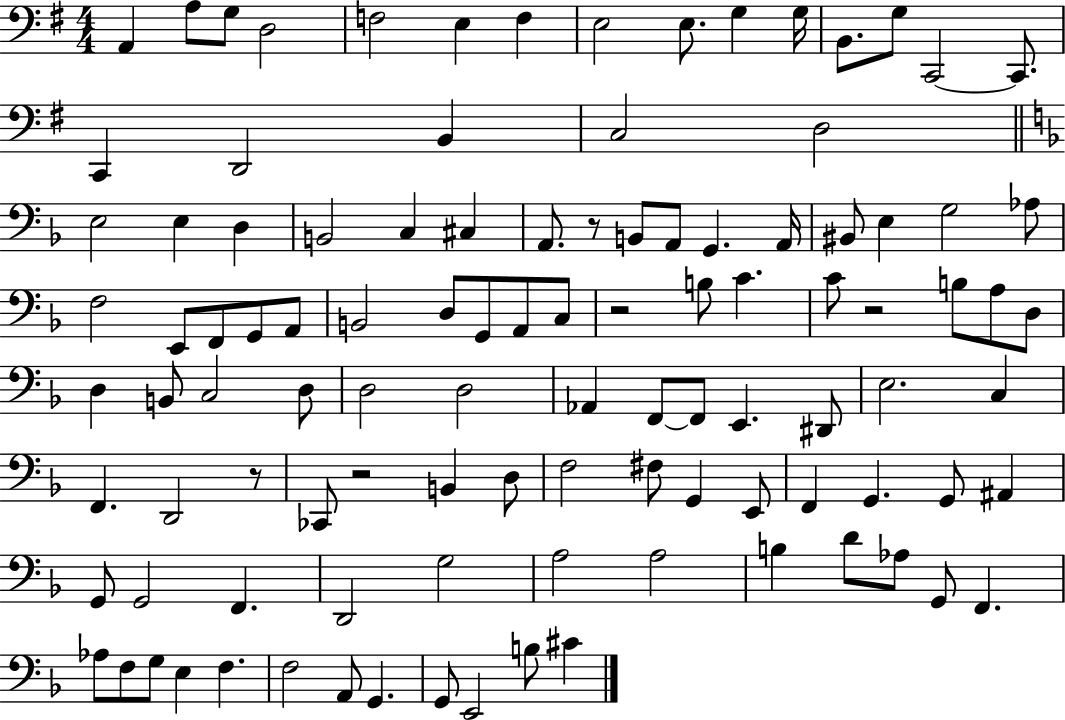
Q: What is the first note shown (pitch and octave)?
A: A2